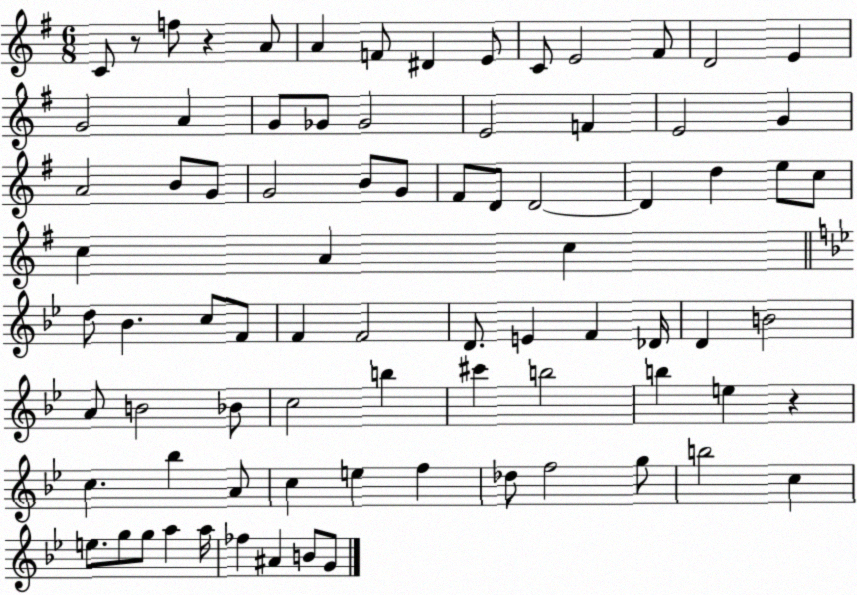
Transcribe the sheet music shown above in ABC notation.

X:1
T:
M:6/8
L:1/8
K:G
C z =f z2 A | A2 =F ^D2 E | C E4 F | D4 E2 |
G4 A2 | G _G _G4 | E4 =F2 | E4 G2 |
A4 B G | G4 B G | F D D4- | D2 d2 e c |
c2 A2 c2 ||
K:Gm
d B3 c F | F2 F4 | D3/2 =E2 F2 _D/2 | D2 =B4 |
A =B4 _B | c4 =b2 | ^c'2 =b4 | =b2 =e2 z2 |
c3 b2 A | c2 =e2 f2 | _d f4 g | =b4 c2 |
=e3/2 g g a2 a/2 | _f2 ^A2 =B G |]